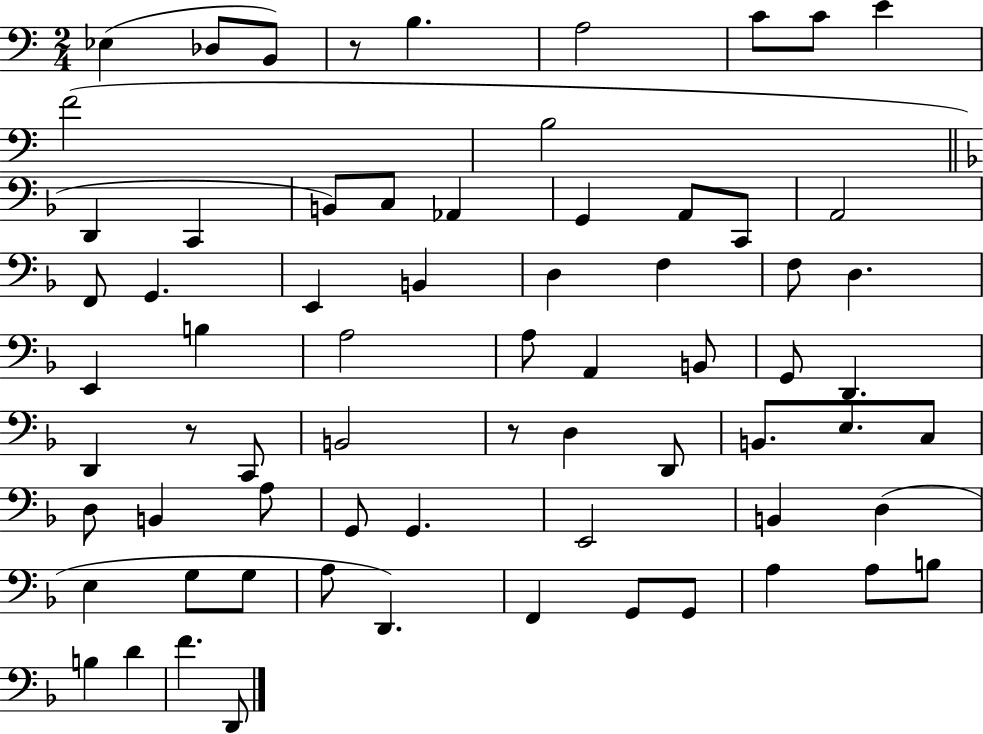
{
  \clef bass
  \numericTimeSignature
  \time 2/4
  \key c \major
  ees4( des8 b,8) | r8 b4. | a2 | c'8 c'8 e'4 | \break f'2( | b2 | \bar "||" \break \key f \major d,4 c,4 | b,8) c8 aes,4 | g,4 a,8 c,8 | a,2 | \break f,8 g,4. | e,4 b,4 | d4 f4 | f8 d4. | \break e,4 b4 | a2 | a8 a,4 b,8 | g,8 d,4. | \break d,4 r8 c,8 | b,2 | r8 d4 d,8 | b,8. e8. c8 | \break d8 b,4 a8 | g,8 g,4. | e,2 | b,4 d4( | \break e4 g8 g8 | a8 d,4.) | f,4 g,8 g,8 | a4 a8 b8 | \break b4 d'4 | f'4. d,8 | \bar "|."
}